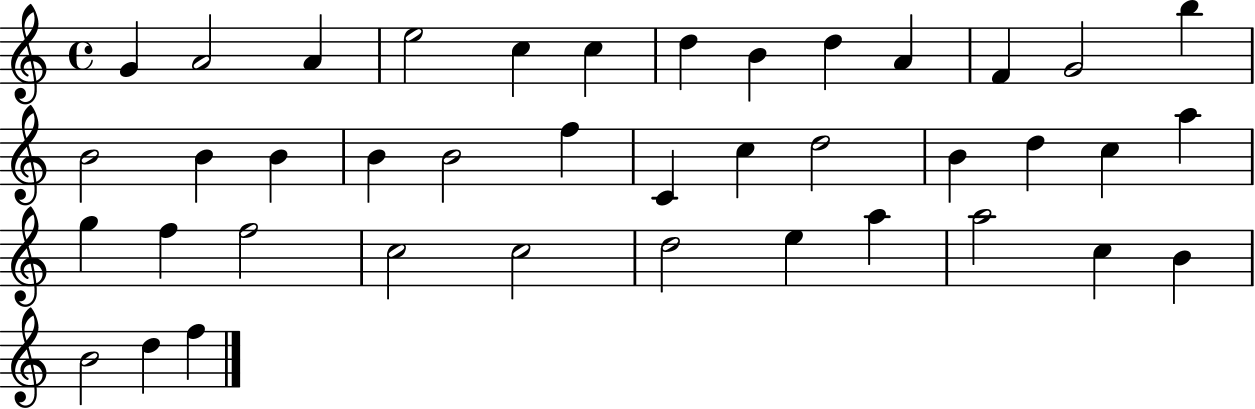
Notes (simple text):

G4/q A4/h A4/q E5/h C5/q C5/q D5/q B4/q D5/q A4/q F4/q G4/h B5/q B4/h B4/q B4/q B4/q B4/h F5/q C4/q C5/q D5/h B4/q D5/q C5/q A5/q G5/q F5/q F5/h C5/h C5/h D5/h E5/q A5/q A5/h C5/q B4/q B4/h D5/q F5/q